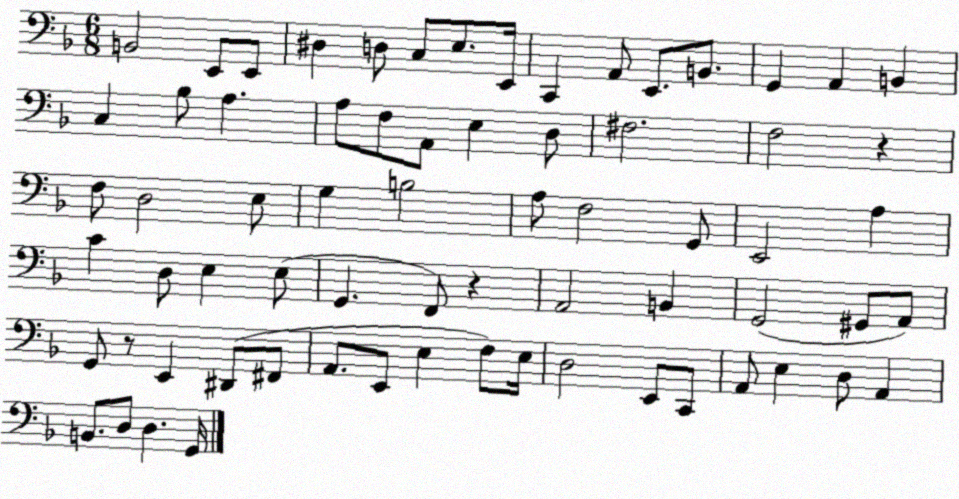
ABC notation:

X:1
T:
M:6/8
L:1/8
K:F clef=bass
=B,,4 E,, E,, | ^D,2 =D, C, E,3/2 E,,/2 | C,,2 A,, E,,3/2 =B,,3/2 | G,,2 A,,2 =B,,2 |
C,2 B, A,3 | A, F, A,, E,2 D, | ^F,6 | F,4 z2 |
F, D,4 E, | G,2 =B,4 | A, F,4 G,, | E,,4 A,2 |
C2 D, E,2 (E, | G,,3 F,,) z2 | A,,4 =B,,2 | (G,,4 ^G,, A,,) |
G,, z E,,2 (^D,, ^F,, | A,,3/2 E,, E,2 F,) E,/2 | D,4 E,, C,, | A,, E,2 D, A,,2 |
=B,,3/2 D, D,3 G,,/2 |]